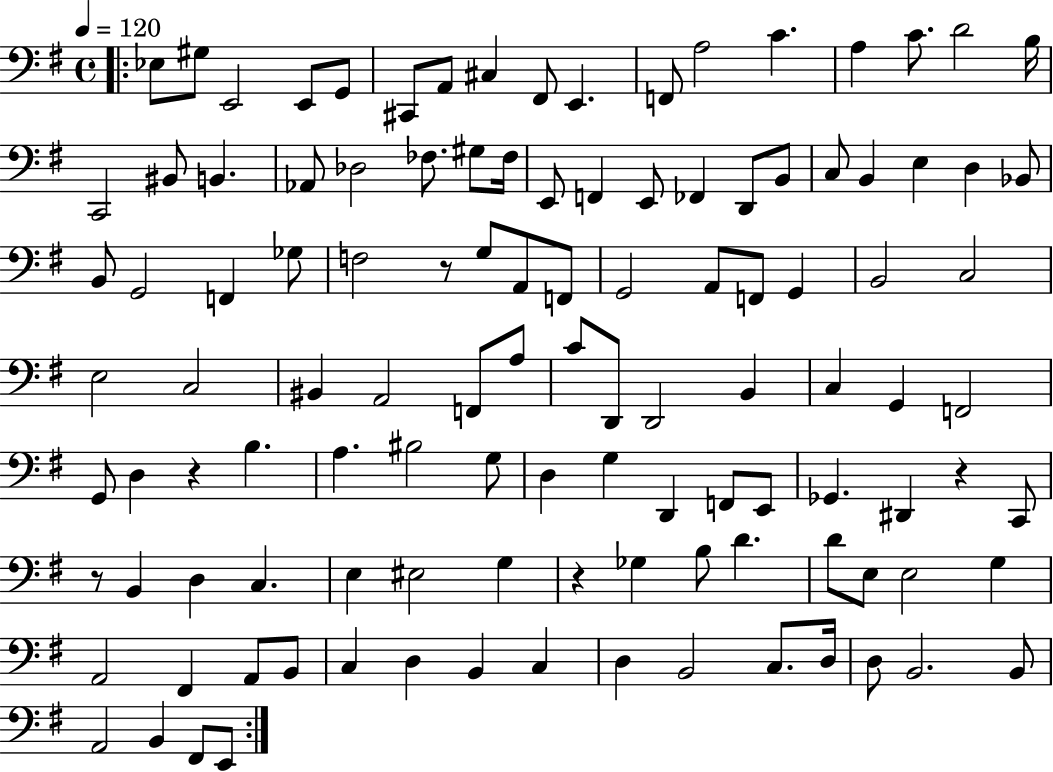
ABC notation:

X:1
T:
M:C
L:1/8
Q:1/4=120
K:G clef=bass
|: _E, ^G, =E,,4 =E,, =G,, | ^C,, A,, ^C,2 F,, E,,3 | =F,, A,4 C3 | A,2 C3/2 D4 B,/2 |
C,,4 ^B,, =B,,3 | _A,, _D,4 _F,3/2 ^G, _F,/2 | E,, =F,,2 E,, _F,,2 D,, B,, | C, B,,2 E,2 D,2 _B,, |
B,, G,,4 =F,,2 _G, | =F,4 z G, A,, =F,, | G,,4 A,, =F,, G,,2 | B,,4 C,4 |
E,4 C,4 | ^B,,2 A,,4 =F,, A, | C D,, D,,4 B,,2 | C,2 G,,2 =F,,4 |
G,, D,2 z2 B,3 | A,3 ^B,4 G, | D,2 G,2 D,,2 =F,, E,, | _G,,3 ^D,,2 z2 C,, |
z B,,2 D,2 C,3 | E,2 ^E,4 G,2 | z2 _G,2 B, D3 | D E, E,4 G,2 |
A,,4 F,,2 A,, B,, | C,2 D,2 B,,2 C,2 | D,2 B,,4 C,3/2 D,/2 | D, B,,6 B,, |
A,,4 B,,2 F,, E,, :|